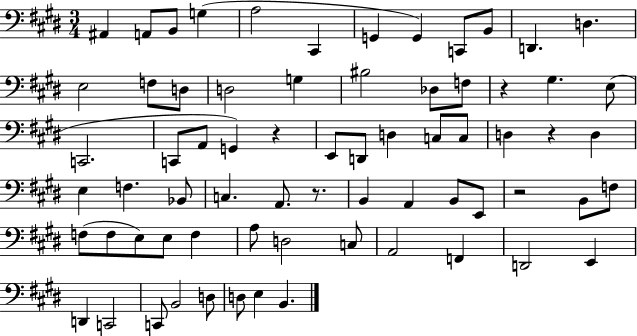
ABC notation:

X:1
T:
M:3/4
L:1/8
K:E clef=bass
^A,,2 =A,, B,, (=G,2 | A,4 C,,2 | =G,,2 =G,,2) =C,, B,, | =D,,3 =D,3 |
E,4 =F, =D, | =D,4 =G,2 | ^B,4 _D, =F, | z2 G,3 (E, |
=C,,6 | =C,, A,, =G,,2) z2 | E,, =D,, =D,2 =C, =C, | =D,2 z2 =D,2 |
E,2 =F,3 _B,, | =C,3 A,,3/2 z3/2 | B,,2 A,,2 B,, E,, | z4 B,, =F, |
(=F, =F, E,) E, =F,2 | A, =D,4 =C, | A,,4 =F,,2 | =D,,4 E,,2 |
=D,,2 =C,,4 | =C,, B,,4 =D, | =D, E,2 B,,3 |]